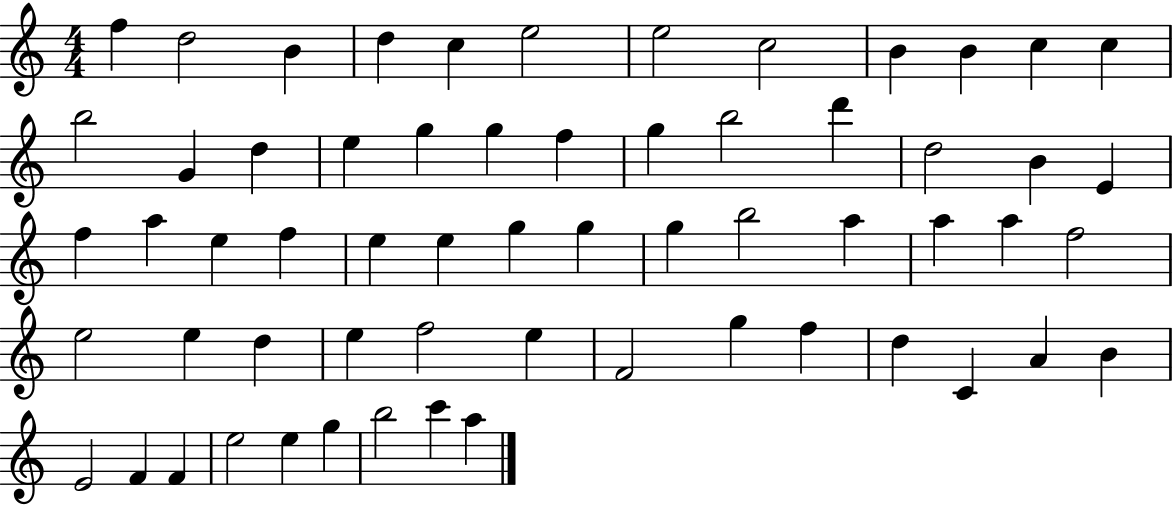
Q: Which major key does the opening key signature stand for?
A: C major